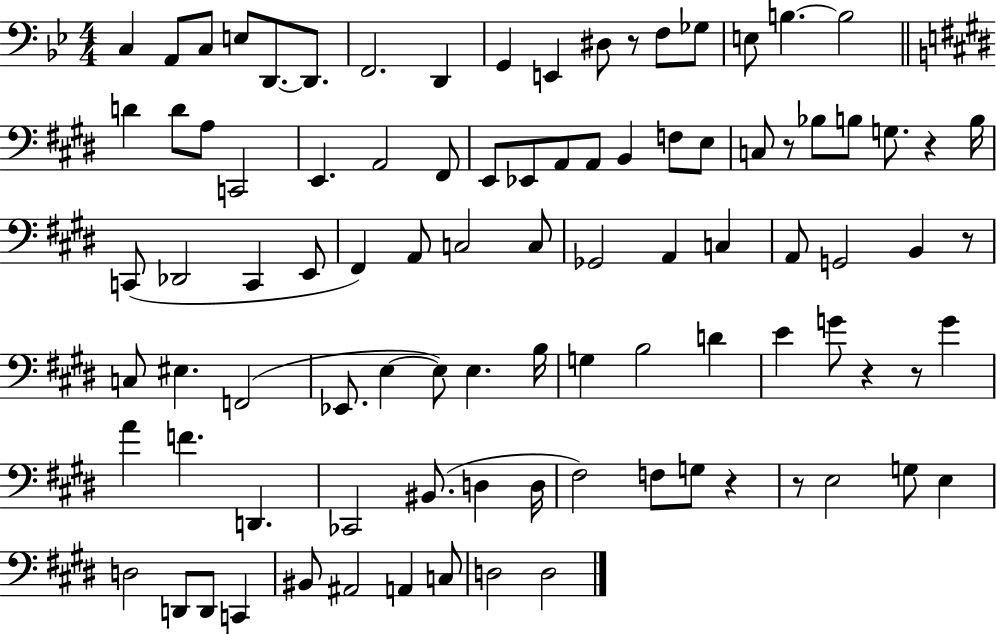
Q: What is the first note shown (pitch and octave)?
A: C3